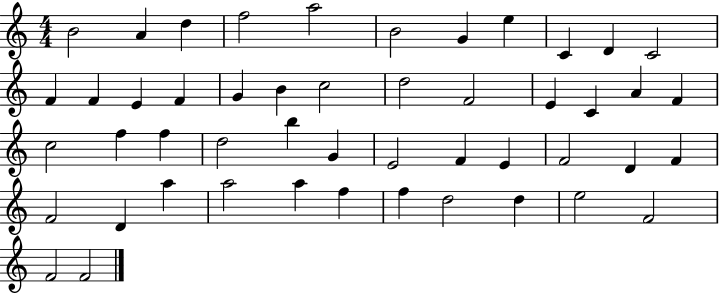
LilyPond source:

{
  \clef treble
  \numericTimeSignature
  \time 4/4
  \key c \major
  b'2 a'4 d''4 | f''2 a''2 | b'2 g'4 e''4 | c'4 d'4 c'2 | \break f'4 f'4 e'4 f'4 | g'4 b'4 c''2 | d''2 f'2 | e'4 c'4 a'4 f'4 | \break c''2 f''4 f''4 | d''2 b''4 g'4 | e'2 f'4 e'4 | f'2 d'4 f'4 | \break f'2 d'4 a''4 | a''2 a''4 f''4 | f''4 d''2 d''4 | e''2 f'2 | \break f'2 f'2 | \bar "|."
}